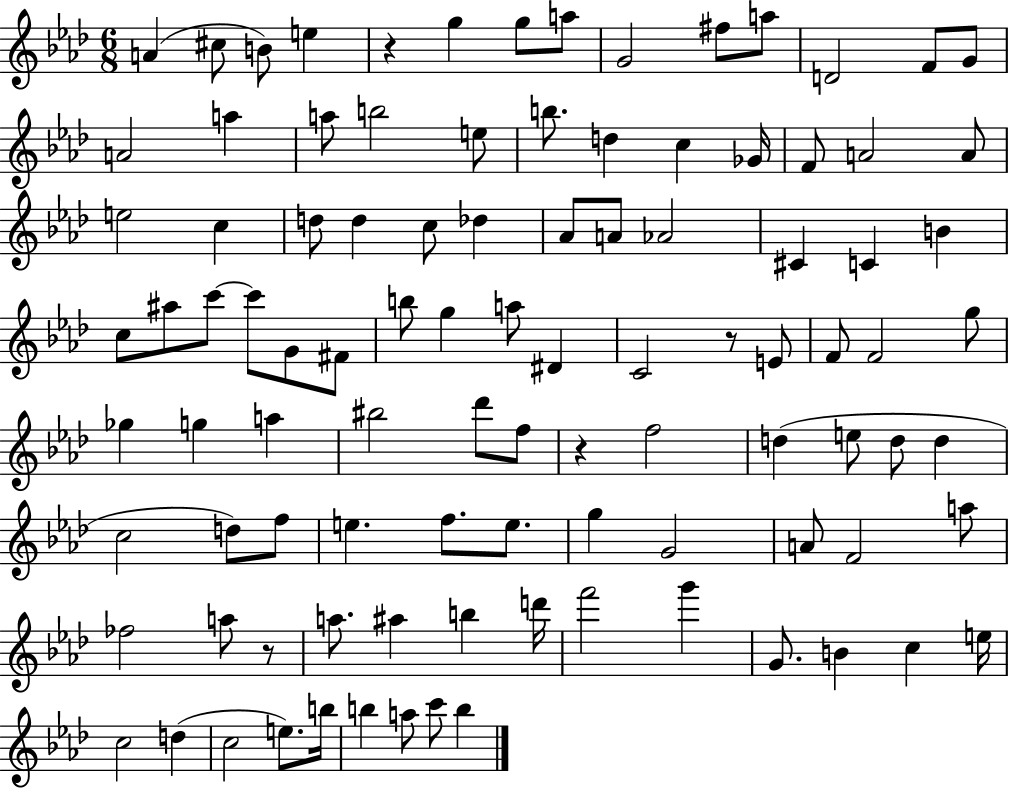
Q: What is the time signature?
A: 6/8